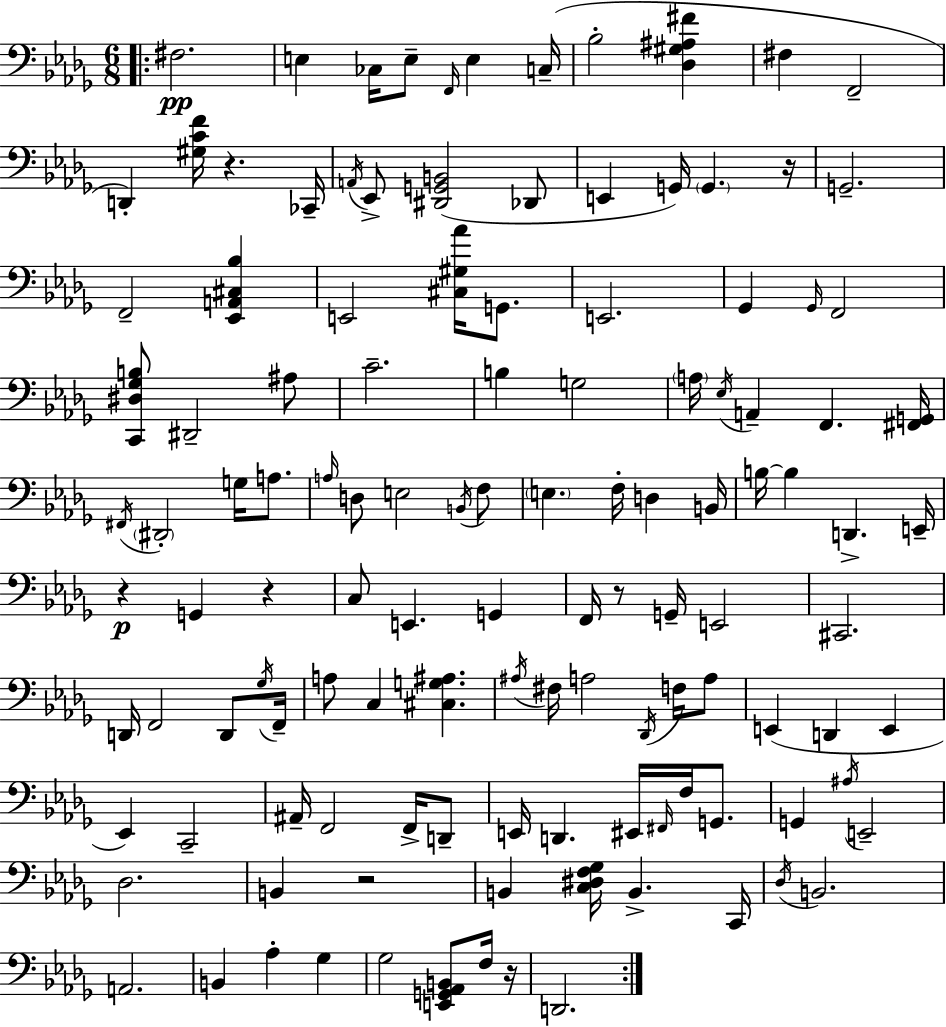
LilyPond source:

{
  \clef bass
  \numericTimeSignature
  \time 6/8
  \key bes \minor
  \repeat volta 2 { \bar ".|:" fis2.\pp | e4 ces16 e8-- \grace { f,16 } e4 c16--( | bes2-. <des gis ais fis'>4 | fis4 f,2-- | \break d,4-.) <gis c' f'>16 r4. ces,16-- | \acciaccatura { a,16 } ees,8-> <dis, g, b,>2( des,8 | e,4 g,16) \parenthesize g,4. r16 | g,2.-- | \break f,2-- <ees, a, cis bes>4 | e,2 <cis gis aes'>16 g,8. | e,2. | ges,4 \grace { ges,16 } f,2 | \break <c, dis ges b>8 dis,2-- ais8 | c'2.-- | b4 g2 | \parenthesize a16 \acciaccatura { ees16 } a,4-- f,4. <fis, g,>16 | \break \acciaccatura { fis,16 } \parenthesize dis,2-. g16 a8. | \grace { a16 } d8 e2 \acciaccatura { b,16 } f8 | \parenthesize e4. f16-. d4 b,16 | b16~ b4 d,4.-> e,16-- | \break r4\p g,4 r4 | c8 e,4. g,4 | f,16 r8 g,16-- e,2 | cis,2. | \break d,16 f,2 d,8 \acciaccatura { ges16 } f,16-- | a8 c4 <cis g ais>4. | \acciaccatura { ais16 } fis16 a2 \acciaccatura { des,16 } f16 a8 | e,4( d,4 e,4 | \break ees,4) c,2-- | ais,16-- f,2 f,16-> d,8-- | e,16 d,4. eis,16 \grace { fis,16 } f16 g,8. | g,4 \acciaccatura { ais16 } e,2-- | \break des2. | b,4 r2 | b,4 <c dis f ges>16 b,4.-> c,16 | \acciaccatura { des16 } b,2. | \break a,2. | b,4 aes4-. ges4 | ges2 <e, g, aes, b,>8 f16 r16 | d,2. | \break }
}